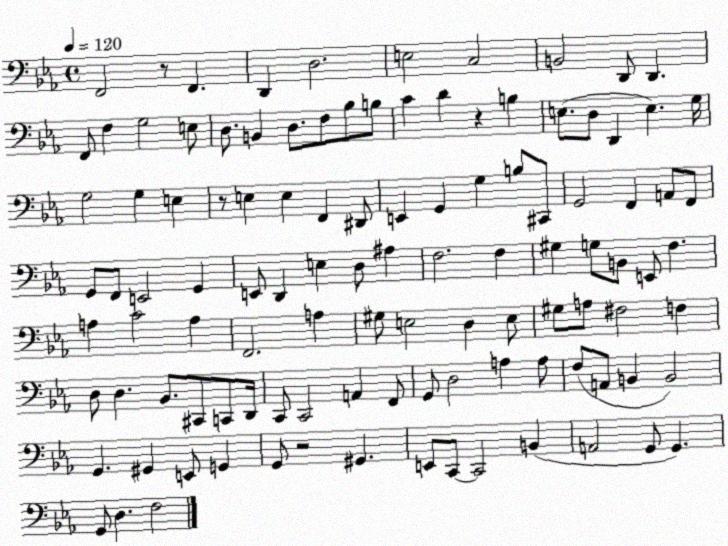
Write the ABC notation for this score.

X:1
T:
M:C
L:1/8
Q:1/4=120
K:Eb clef=bass
F,,4 z F,,3 | D,,2 D,6 | =E,4 C,4 | =B,,4 D,, D,,3 |
F,, F,2 G,4 =E, | D,3/2 =B,,2 D,3/2 F, _B, =B, | C2 D2 z2 =B,2 | (=E,3/2 D, D,,2 =E,3) G,/2 |
G,4 G,2 =E,2 | z =E,2 =E,2 F,,2 ^D,, | =E,,2 G,,2 G,2 =B, ^C,, | G,,4 F,,2 =A,, F,, |
G,, F,, =E,,4 G,,2 | =E,, D,,2 =E,2 D, ^A,2 | F,6 F,2 | ^G,2 =G, =B,, =E,, F,3 |
=A,2 C4 =A,2 | F,,6 =A,2 | ^G, =E,4 D,2 =E, | ^G, =A, ^F,4 =F,2 |
D, D,3 B,,3/2 ^C,, =C,, D,,/2 | C,, C,,4 =A,,2 F,, | G,, D,4 =A,2 =A, | (F, =A,, =B,,2 =B,,4) |
G,,3 ^G,,2 =E,, =G,,2 | G,, z4 ^G,,3 | =E,, C,,- C,,4 (=B,,2 | =A,,4 G,, G,,3) |
G,, D,3 F,4 |]